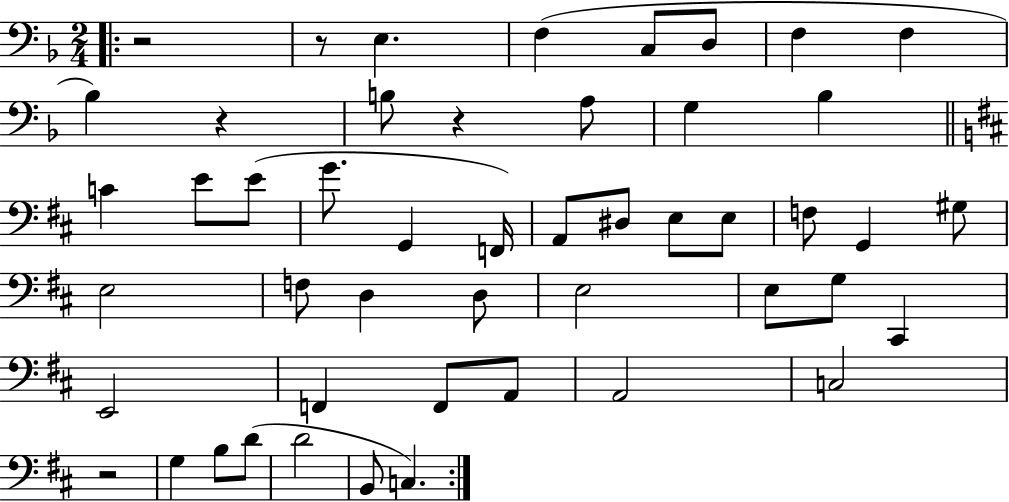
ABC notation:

X:1
T:
M:2/4
L:1/8
K:F clef=bass
|: z4 | z E,3 | (F,2 C, D, | F,2 F,2 |
B,2) z2 | =B, z2 A, | G,2 B,2 ||
K:D clef=bass
=C2 E (E | G3/2 G,,2 =F,,/2) | A,, ^D, E, E, | =F, G,,2 ^G, |
E,4 | =F, D,2 D, | E,4 | E, G, C,,2 |
E,,4 | =F,,2 =F,, A,, | A,,4 | =C,4 |
z4 | G,2 B, (D | D4 | B,, =C,3) :|